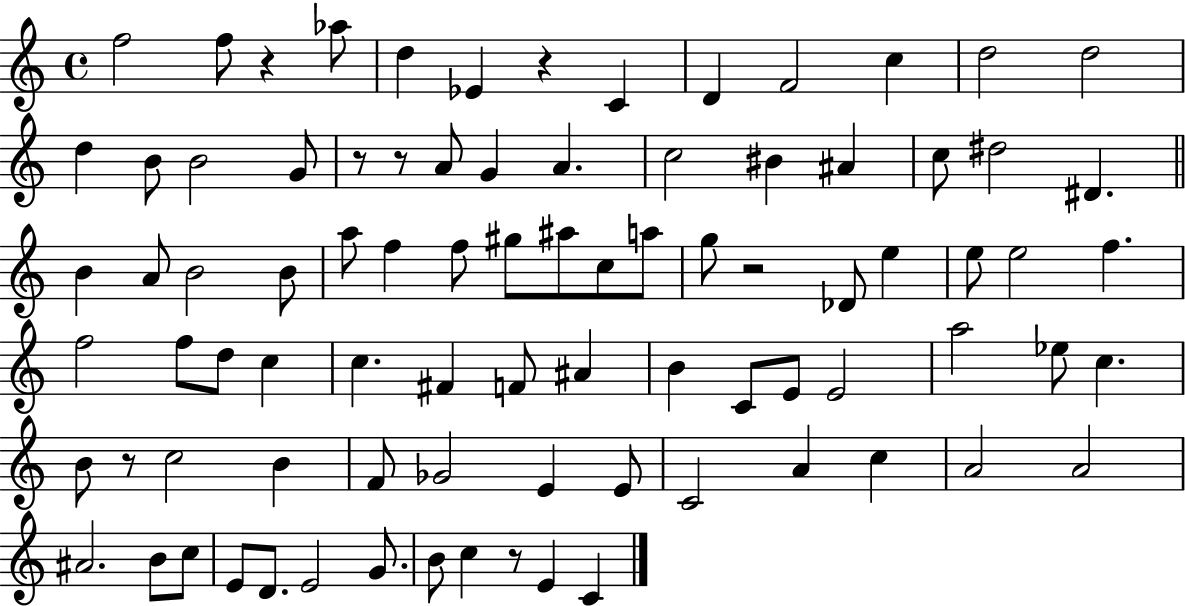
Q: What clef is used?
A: treble